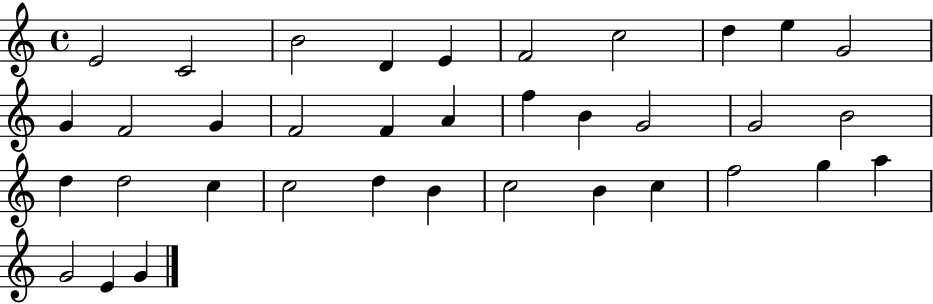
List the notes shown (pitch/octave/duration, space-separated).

E4/h C4/h B4/h D4/q E4/q F4/h C5/h D5/q E5/q G4/h G4/q F4/h G4/q F4/h F4/q A4/q F5/q B4/q G4/h G4/h B4/h D5/q D5/h C5/q C5/h D5/q B4/q C5/h B4/q C5/q F5/h G5/q A5/q G4/h E4/q G4/q